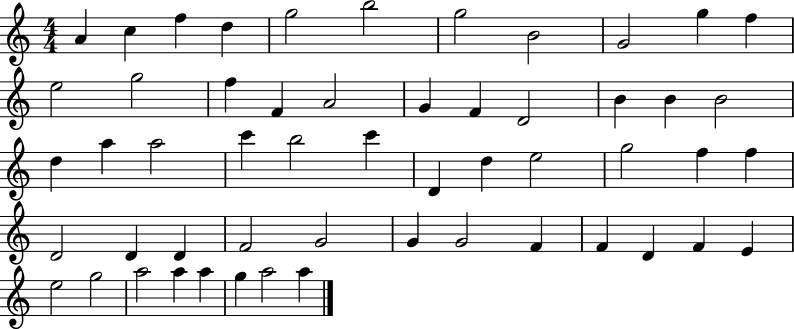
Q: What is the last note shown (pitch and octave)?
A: A5